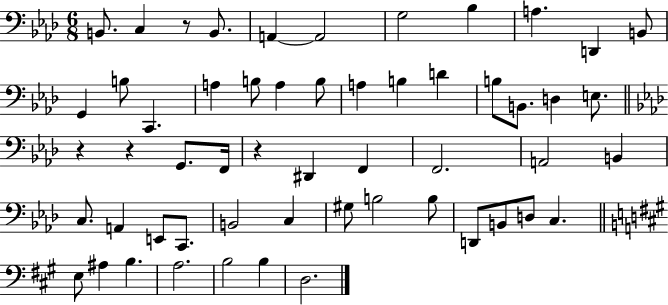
B2/e. C3/q R/e B2/e. A2/q A2/h G3/h Bb3/q A3/q. D2/q B2/e G2/q B3/e C2/q. A3/q B3/e A3/q B3/e A3/q B3/q D4/q B3/e B2/e. D3/q E3/e. R/q R/q G2/e. F2/s R/q D#2/q F2/q F2/h. A2/h B2/q C3/e. A2/q E2/e C2/e. B2/h C3/q G#3/e B3/h B3/e D2/e B2/e D3/e C3/q. E3/e A#3/q B3/q. A3/h. B3/h B3/q D3/h.